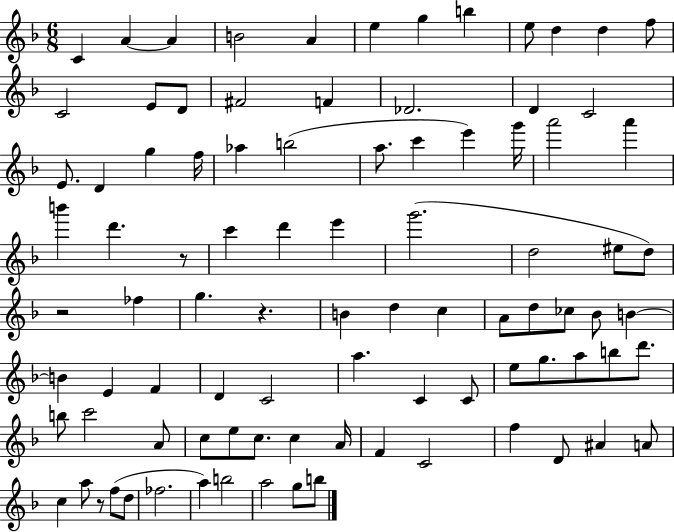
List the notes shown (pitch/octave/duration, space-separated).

C4/q A4/q A4/q B4/h A4/q E5/q G5/q B5/q E5/e D5/q D5/q F5/e C4/h E4/e D4/e F#4/h F4/q Db4/h. D4/q C4/h E4/e. D4/q G5/q F5/s Ab5/q B5/h A5/e. C6/q E6/q G6/s A6/h A6/q B6/q D6/q. R/e C6/q D6/q E6/q G6/h. D5/h E#5/e D5/e R/h Fb5/q G5/q. R/q. B4/q D5/q C5/q A4/e D5/e Cb5/e Bb4/e B4/q B4/q E4/q F4/q D4/q C4/h A5/q. C4/q C4/e E5/e G5/e. A5/e B5/e D6/e. B5/e C6/h A4/e C5/e E5/e C5/e. C5/q A4/s F4/q C4/h F5/q D4/e A#4/q A4/e C5/q A5/e R/e F5/e D5/e Fb5/h. A5/q B5/h A5/h G5/e B5/e